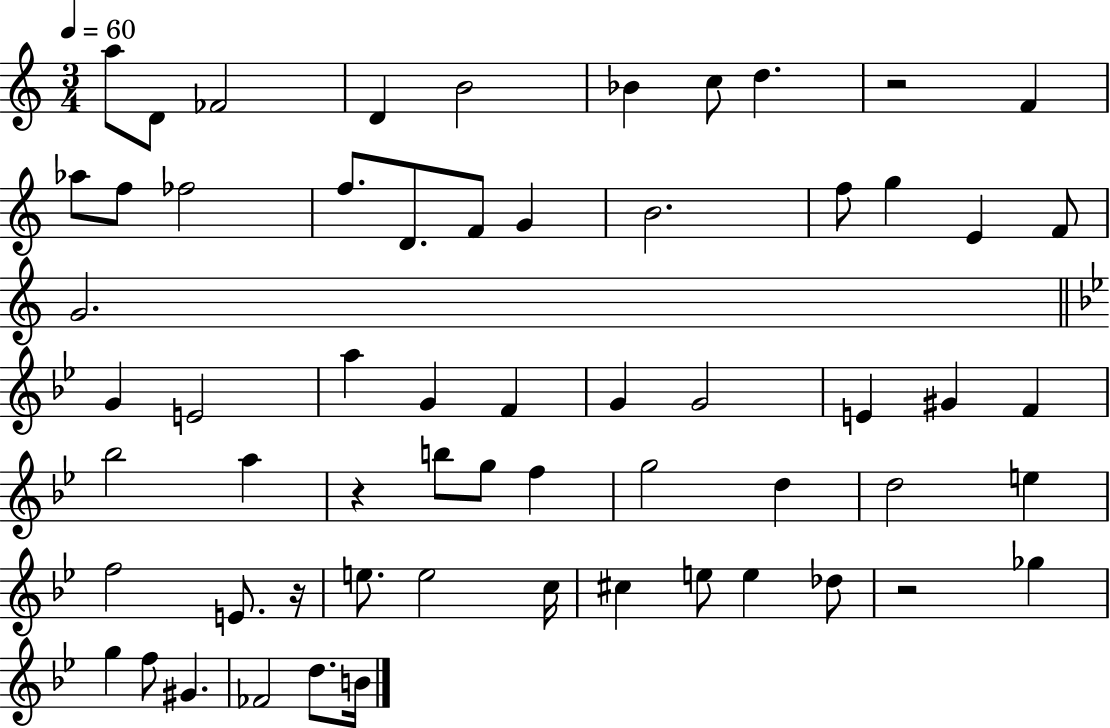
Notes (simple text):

A5/e D4/e Fb4/h D4/q B4/h Bb4/q C5/e D5/q. R/h F4/q Ab5/e F5/e Fb5/h F5/e. D4/e. F4/e G4/q B4/h. F5/e G5/q E4/q F4/e G4/h. G4/q E4/h A5/q G4/q F4/q G4/q G4/h E4/q G#4/q F4/q Bb5/h A5/q R/q B5/e G5/e F5/q G5/h D5/q D5/h E5/q F5/h E4/e. R/s E5/e. E5/h C5/s C#5/q E5/e E5/q Db5/e R/h Gb5/q G5/q F5/e G#4/q. Fb4/h D5/e. B4/s